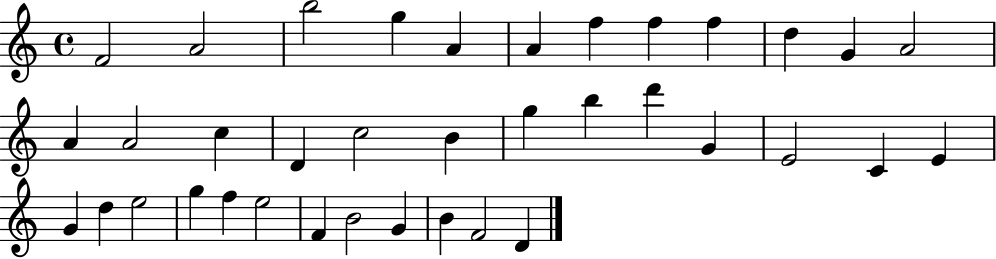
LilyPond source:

{
  \clef treble
  \time 4/4
  \defaultTimeSignature
  \key c \major
  f'2 a'2 | b''2 g''4 a'4 | a'4 f''4 f''4 f''4 | d''4 g'4 a'2 | \break a'4 a'2 c''4 | d'4 c''2 b'4 | g''4 b''4 d'''4 g'4 | e'2 c'4 e'4 | \break g'4 d''4 e''2 | g''4 f''4 e''2 | f'4 b'2 g'4 | b'4 f'2 d'4 | \break \bar "|."
}